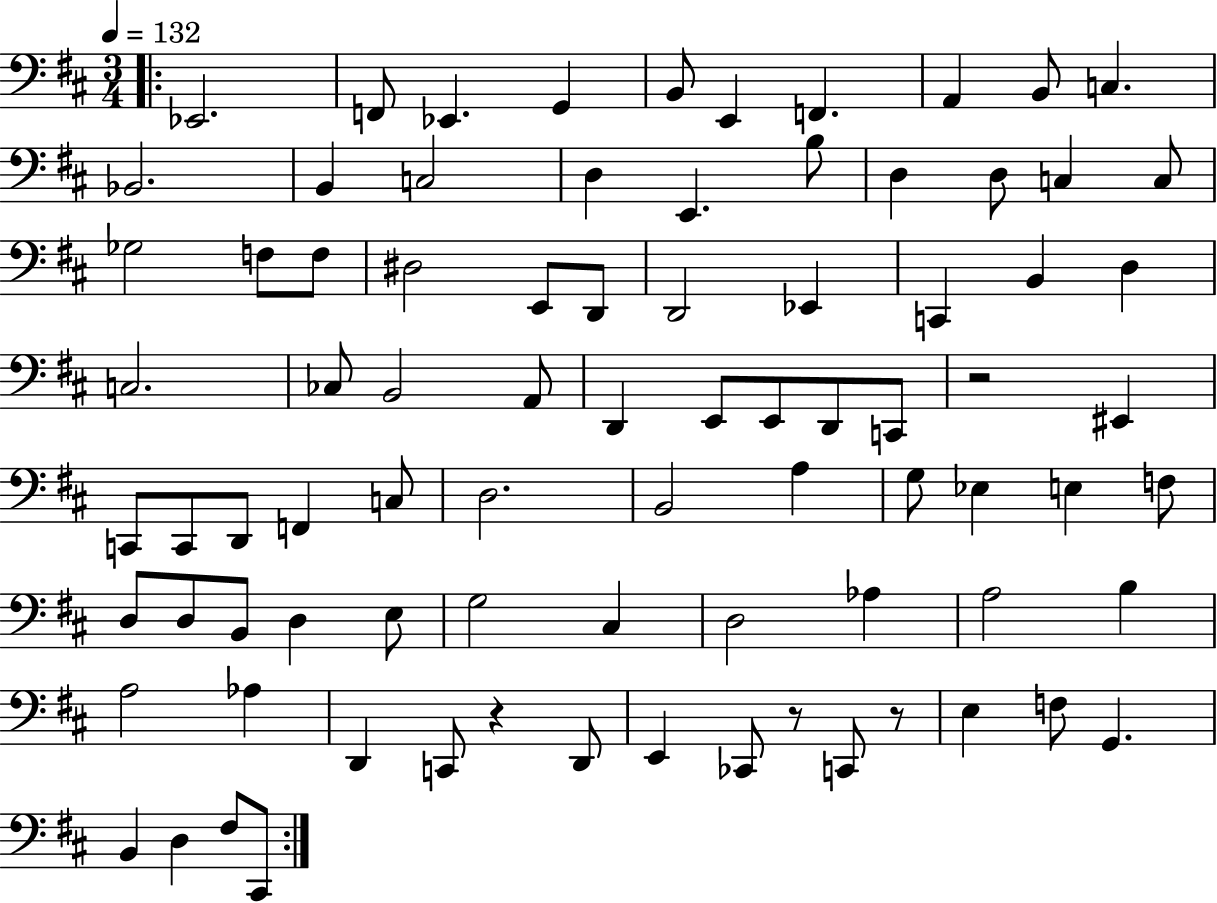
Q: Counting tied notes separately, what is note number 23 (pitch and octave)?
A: F3